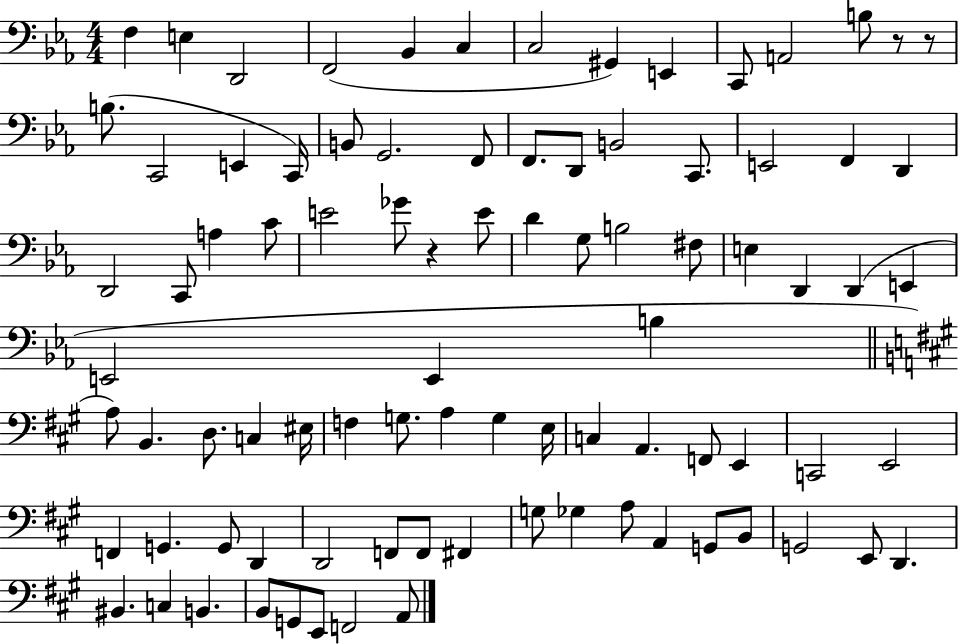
{
  \clef bass
  \numericTimeSignature
  \time 4/4
  \key ees \major
  f4 e4 d,2 | f,2( bes,4 c4 | c2 gis,4) e,4 | c,8 a,2 b8 r8 r8 | \break b8.( c,2 e,4 c,16) | b,8 g,2. f,8 | f,8. d,8 b,2 c,8. | e,2 f,4 d,4 | \break d,2 c,8 a4 c'8 | e'2 ges'8 r4 e'8 | d'4 g8 b2 fis8 | e4 d,4 d,4( e,4 | \break e,2 e,4 b4 | \bar "||" \break \key a \major a8) b,4. d8. c4 eis16 | f4 g8. a4 g4 e16 | c4 a,4. f,8 e,4 | c,2 e,2 | \break f,4 g,4. g,8 d,4 | d,2 f,8 f,8 fis,4 | g8 ges4 a8 a,4 g,8 b,8 | g,2 e,8 d,4. | \break bis,4. c4 b,4. | b,8 g,8 e,8 f,2 a,8 | \bar "|."
}